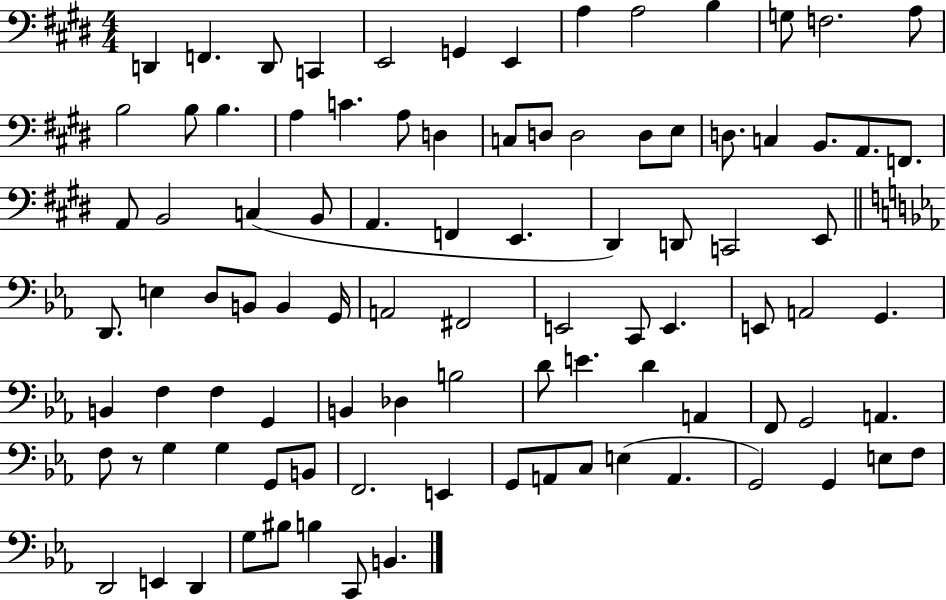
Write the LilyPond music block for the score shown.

{
  \clef bass
  \numericTimeSignature
  \time 4/4
  \key e \major
  d,4 f,4. d,8 c,4 | e,2 g,4 e,4 | a4 a2 b4 | g8 f2. a8 | \break b2 b8 b4. | a4 c'4. a8 d4 | c8 d8 d2 d8 e8 | d8. c4 b,8. a,8. f,8. | \break a,8 b,2 c4( b,8 | a,4. f,4 e,4. | dis,4) d,8 c,2 e,8 | \bar "||" \break \key c \minor d,8. e4 d8 b,8 b,4 g,16 | a,2 fis,2 | e,2 c,8 e,4. | e,8 a,2 g,4. | \break b,4 f4 f4 g,4 | b,4 des4 b2 | d'8 e'4. d'4 a,4 | f,8 g,2 a,4. | \break f8 r8 g4 g4 g,8 b,8 | f,2. e,4 | g,8 a,8 c8 e4( a,4. | g,2) g,4 e8 f8 | \break d,2 e,4 d,4 | g8 bis8 b4 c,8 b,4. | \bar "|."
}